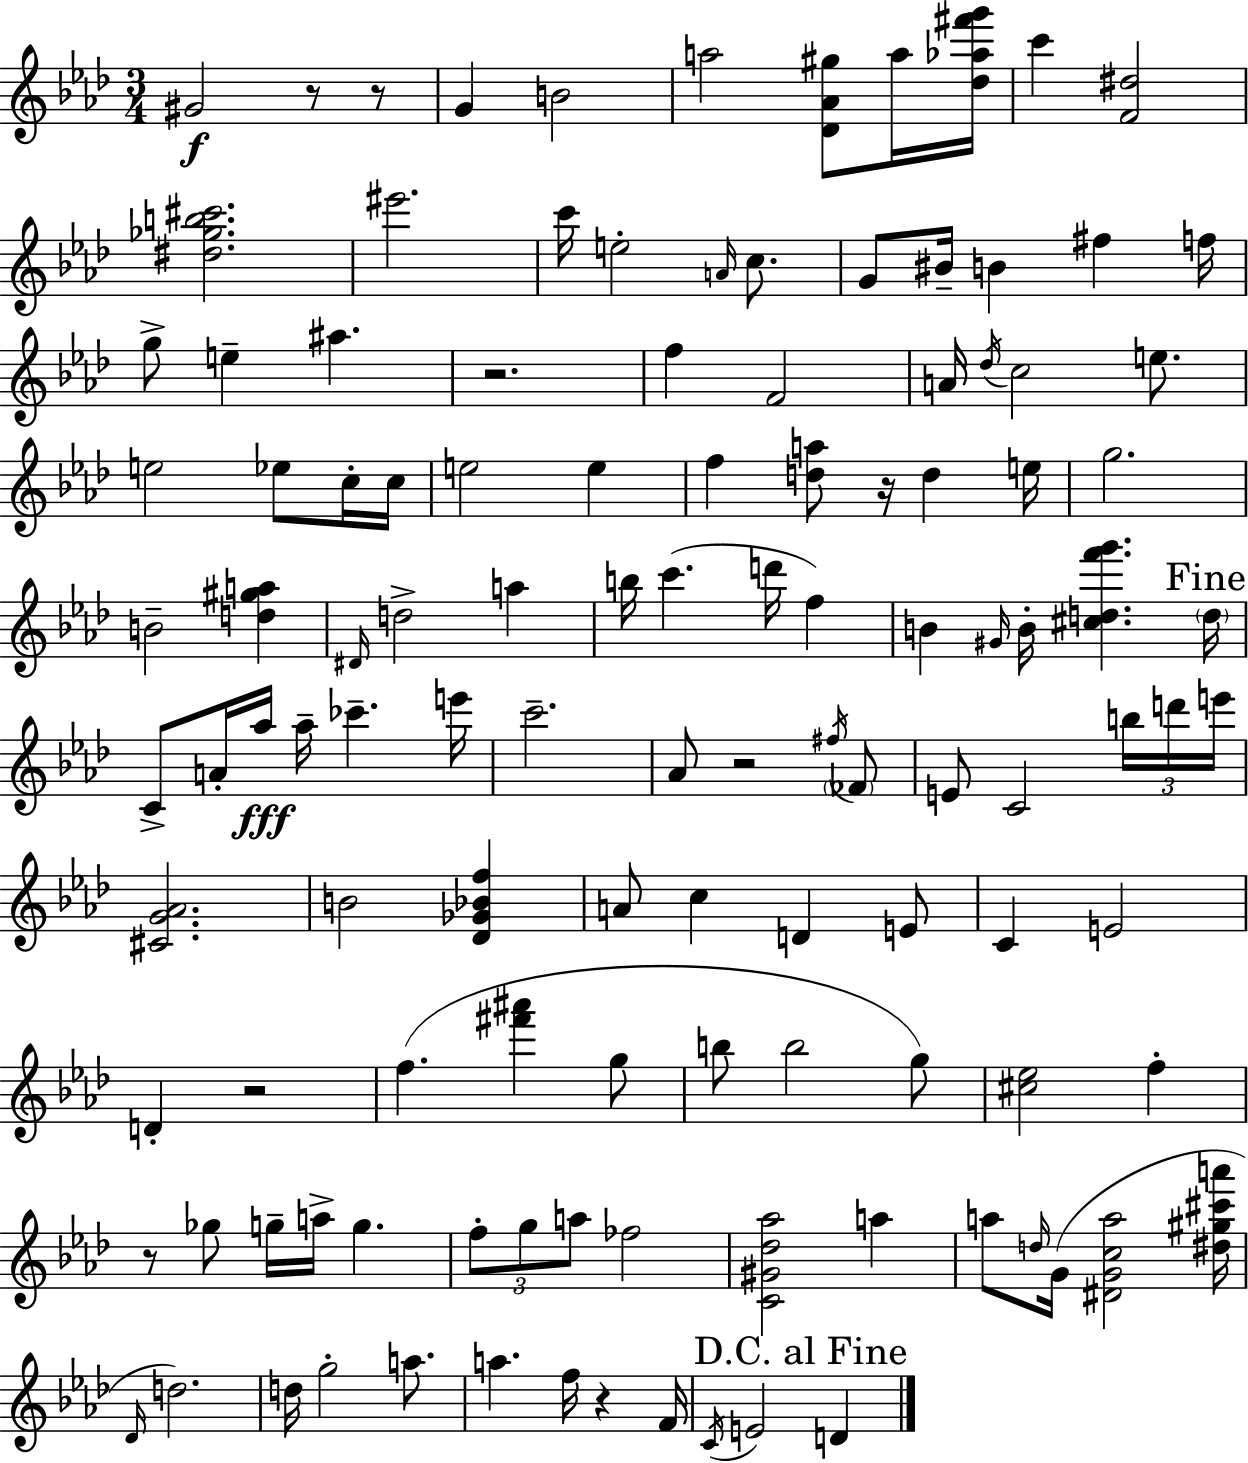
{
  \clef treble
  \numericTimeSignature
  \time 3/4
  \key f \minor
  gis'2\f r8 r8 | g'4 b'2 | a''2 <des' aes' gis''>8 a''16 <des'' aes'' fis''' g'''>16 | c'''4 <f' dis''>2 | \break <dis'' ges'' b'' cis'''>2. | eis'''2. | c'''16 e''2-. \grace { a'16 } c''8. | g'8 bis'16-- b'4 fis''4 f''16 | \break g''8-> e''4-- ais''4. | r2. | f''4 f'2 | a'16 \acciaccatura { des''16 } c''2 e''8. | \break e''2 ees''8 c''16-. c''16 | e''2 e''4 | f''4 <d'' a''>8 r16 d''4 e''16 | g''2. | \break b'2-- <d'' gis'' a''>4 | \grace { dis'16 } d''2-> a''4 | b''16 c'''4.( d'''16 f''4) | b'4 \grace { gis'16 } b'16-. <cis'' d'' f''' g'''>4. \parenthesize d''16 | \break \once \override Score.RehearsalMark.break-visibility = #begin-of-line-invisible \once \override Score.RehearsalMark.self-alignment-X = #RIGHT \mark "Fine" c'8-> a'16-. aes''16\fff aes''16-- ces'''4.-- e'''16 | c'''2.-- | aes'8 r2 \acciaccatura { fis''16 } \parenthesize fes'8 | e'8 c'2 \tuplet 3/2 { b''16 d'''16 e'''16 } | \break <cis' g' aes'>2. | b'2 <des' ges' bes' f''>4 | a'8 c''4 d'4 e'8 | c'4 e'2 | \break d'4-. r2 | f''4.( <fis''' ais'''>4 g''8 | b''8 b''2 g''8) | <cis'' ees''>2 f''4-. | \break r8 ges''8 g''16-- a''16-> g''4. | \tuplet 3/2 { f''8-. g''8 a''8 } fes''2 | <c' gis' des'' aes''>2 a''4 | a''8 \grace { d''16 } g'16( <dis' g' c'' a''>2 <dis'' gis'' cis''' a'''>16 | \break \grace { des'16 } d''2.) | d''16 g''2-. a''8. | a''4. f''16 r4 f'16 | \acciaccatura { c'16 } e'2 d'4 | \break \once \override Score.RehearsalMark.break-visibility = #begin-of-line-invisible \once \override Score.RehearsalMark.self-alignment-X = #RIGHT \mark "D.C. al Fine" \bar "|."
}